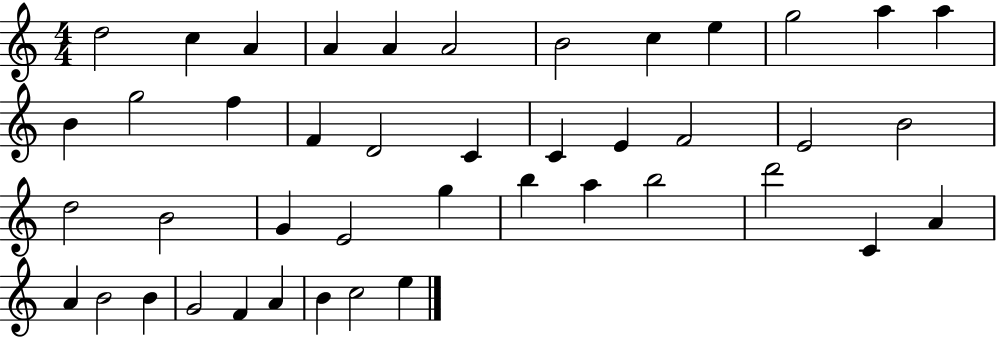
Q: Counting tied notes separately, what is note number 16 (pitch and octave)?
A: F4